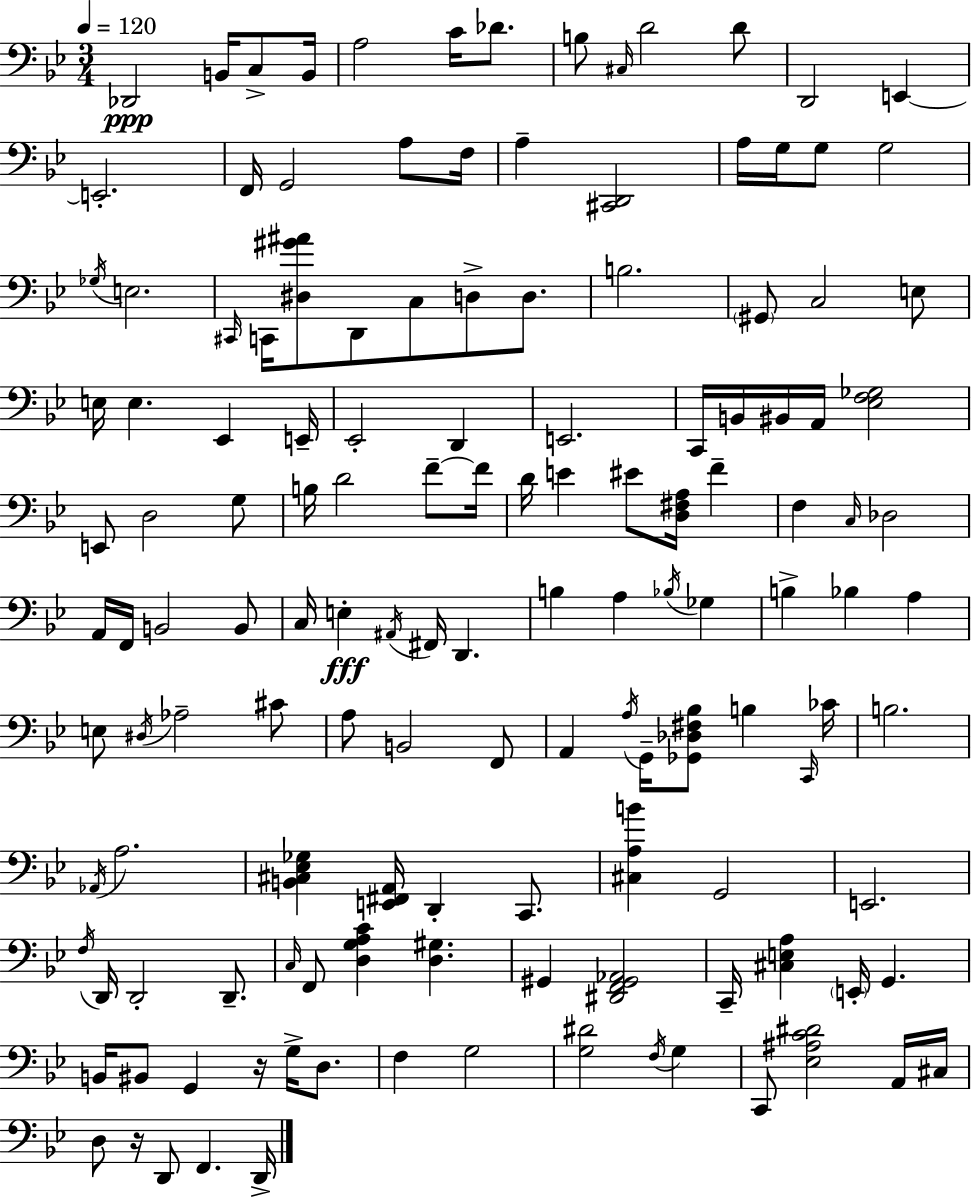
X:1
T:
M:3/4
L:1/8
Q:1/4=120
K:Bb clef=bass
!ppp!_D,,4 =B,,/2 !accent!C, =B,,/2 | A,4 C/2 _D3/2 | =B, {^C,/2} D4 D | D,,4 =E,,2- |
.=E,,6 | F,,/2 G,,4 A, F,/2 | !tenuto!A,2 [^C,,D,,]4 | A,/2 G,/2 G, G,4 |
{/_G,/2} =E,6 | {^C,,/2} =C,,/2 [^D,^G^A] =D,, =C, !accent!=D, =D,3/2 | =B,6 | ^G,, C,4 =E, |
=E,/2 =E,3 _E,,2 !tenuto!=E,,/2 | .E,,4 D,,2 | =E,,6 | C,,/2 =B,,/2 ^B,,/2 A,,/2 [E,F,_G,]4 |
=E,, D,4 G, | =B,/2 D4 !tenuto!F- F/2 | D/2 =E2 ^E [D,^F,A,]/2 !tenuto!=F2 | F,2 {C,/2} _D,4 |
A,,/2 F,,/2 =B,,4 =B,, | C,/2 !fff!.=E,2 {/^A,,/2} ^F,,/2 D,,3 | =B,2 A,2 {/_B,/2} _G,2 | !accent!=B,2 _B,2 A,2 |
=E, {/^D,/2} !tenuto!_A,4 ^C | A, =B,,4 F,, | A,,2 {/A,/2} !tenuto!G,,/2 [_G,,_D,^F,B,] =B,2 {C,,/2} _C/2 | =B,6 |
{/_A,,/2} =A,6 | [=B,,^C,E,_G,]2 [=E,,^F,,A,,]/2 .D,,2 =C,,3/2 | [^C,A,=B]2 G,,4 | =E,,6 |
{/F,/2} D,,/2 .D,,4 !tenuto!D,,3/2 | {C,/2} F,, [D,G,A,C]2 [D,^G,]3 | ^G,,2 [^D,,F,,^G,,_A,,]4 | !tenuto!C,,/2 [^C,=E,A,]2 .=E,,/2 G,,3 |
=B,,/2 ^B,, G,,2 z/2 !accent!G,/2 D,3/2 | F,2 G,4 | [G,^D]4 {/F,/2} G,2 | C,, [E,^A,C^D]4 =A,,/2 ^C,/2 |
D, z/2 D,, F,,3 !accent!D,,/2 |]